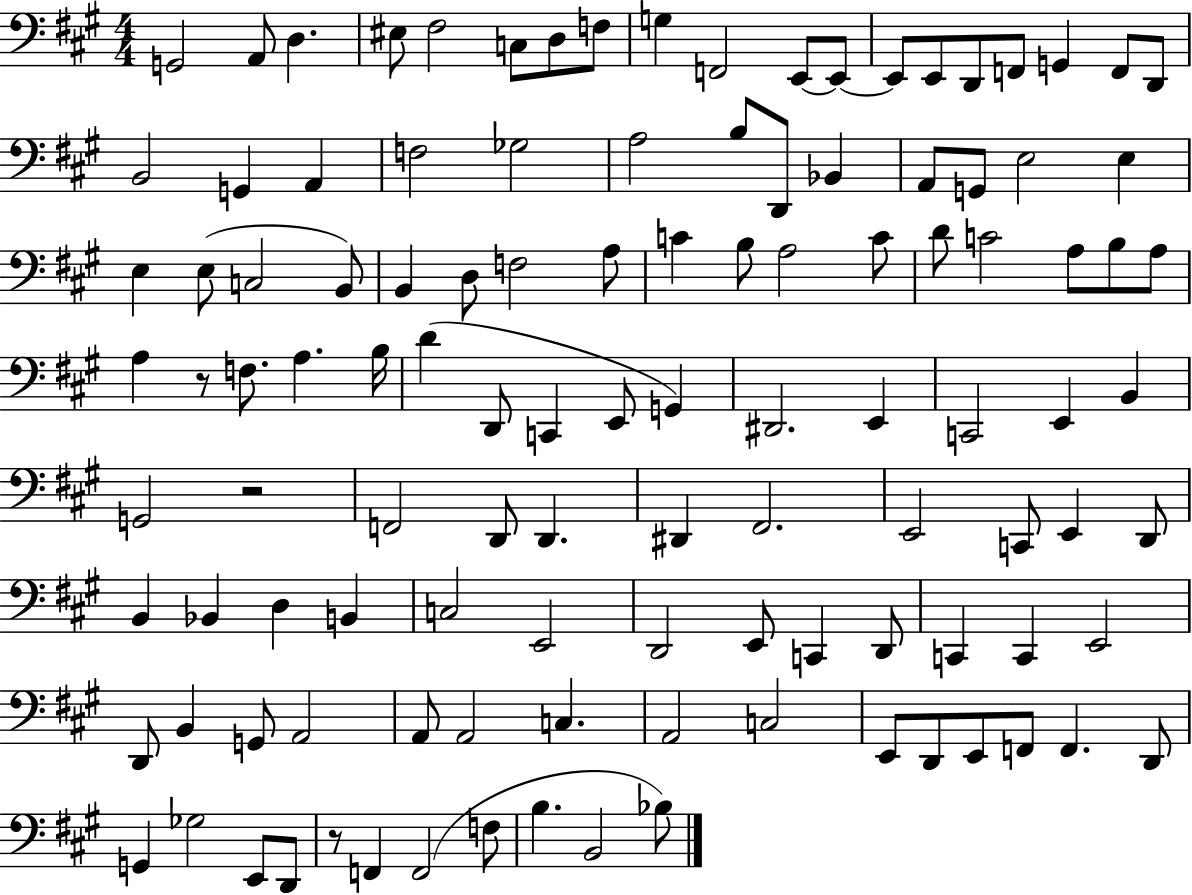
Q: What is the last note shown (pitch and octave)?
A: Bb3